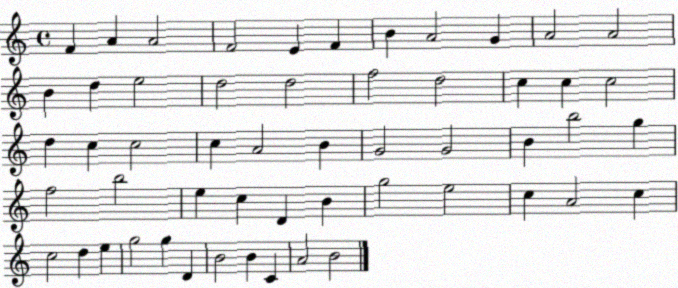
X:1
T:
M:C
L:1/8
K:C
F2 A2 A4 | F4 E2 F2 | B2 A4 G2 | A4 A4 |
B2 d2 e4 | d4 d4 | f4 d4 | c2 c2 c4 |
d2 c2 c4 | c2 A4 B2 | G4 G4 | B2 b4 g2 |
f4 b4 | e2 c2 D2 B2 | g4 e4 | c2 A4 c2 |
c4 d2 e2 | g4 g2 D2 | B4 B2 C2 | A4 B4 |]